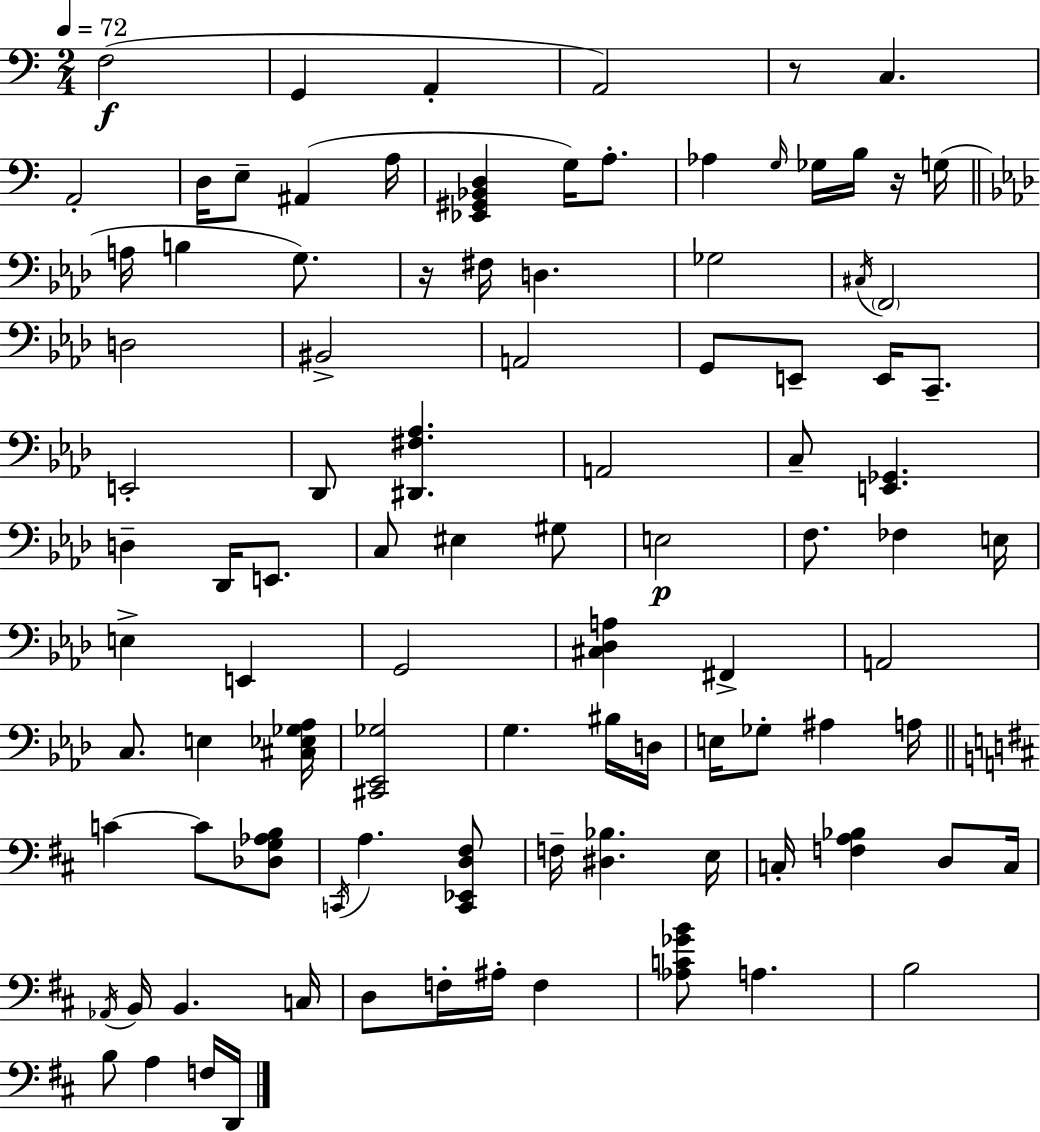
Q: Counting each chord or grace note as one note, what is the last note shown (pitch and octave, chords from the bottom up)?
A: D2